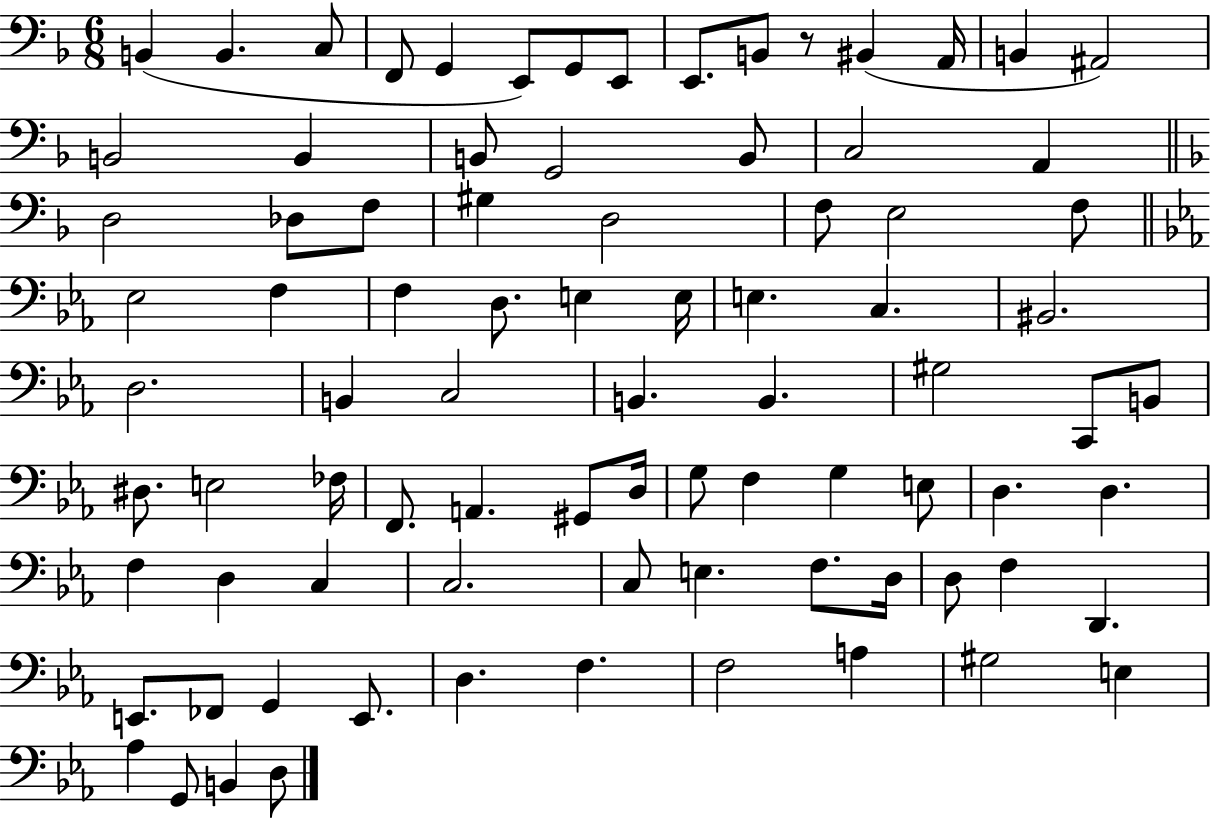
B2/q B2/q. C3/e F2/e G2/q E2/e G2/e E2/e E2/e. B2/e R/e B#2/q A2/s B2/q A#2/h B2/h B2/q B2/e G2/h B2/e C3/h A2/q D3/h Db3/e F3/e G#3/q D3/h F3/e E3/h F3/e Eb3/h F3/q F3/q D3/e. E3/q E3/s E3/q. C3/q. B#2/h. D3/h. B2/q C3/h B2/q. B2/q. G#3/h C2/e B2/e D#3/e. E3/h Fb3/s F2/e. A2/q. G#2/e D3/s G3/e F3/q G3/q E3/e D3/q. D3/q. F3/q D3/q C3/q C3/h. C3/e E3/q. F3/e. D3/s D3/e F3/q D2/q. E2/e. Fb2/e G2/q E2/e. D3/q. F3/q. F3/h A3/q G#3/h E3/q Ab3/q G2/e B2/q D3/e